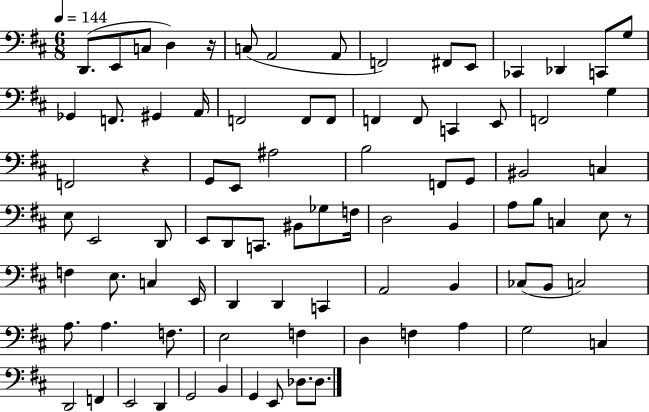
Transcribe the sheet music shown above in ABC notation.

X:1
T:
M:6/8
L:1/8
Q:1/4=144
K:D clef=bass
(D,,3/2 E,, =C, D,2) z/2 | (=C, A,,4 A,, | =F,,4) ^F,, E,, | _C,,2 _D,,2 =C,, G, |
_G,,2 =F,,3/2 ^G,,2 A,,/2 | =F,,4 =F,, =F,, | =F,,2 =F,, =C,,2 E,, | =F,,4 G,2 |
=F,,4 z2 | G,, E,, ^A,4 | B,4 =F,, G,, | ^B,,4 =C,2 |
E, E,,4 D,, | E,, D,, =C,,3/2 ^B,, _G, =F,/2 | D,4 B,,2 | A, B, =C,2 E, z |
=F,2 E,3/2 =C,2 E,,/2 | D,,2 D,,2 =C,,2 | A,,4 B,,2 | (_C, B,, =C,4) |
A,3/2 A,3 =F,3/2 | E,4 =F,2 | D,2 =F,2 A,2 | G,4 =C,2 |
D,,4 =F,,2 | E,,4 D,,2 | G,,4 B,,2 | G,,2 E,, _D,3/2 _D,3/2 |]